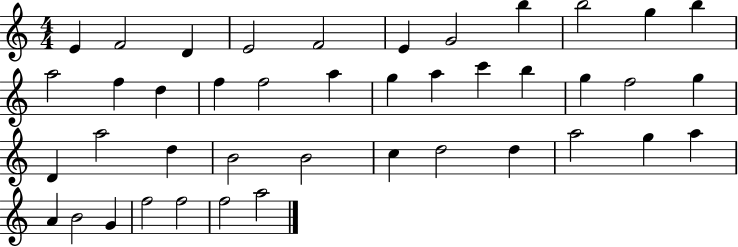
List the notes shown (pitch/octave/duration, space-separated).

E4/q F4/h D4/q E4/h F4/h E4/q G4/h B5/q B5/h G5/q B5/q A5/h F5/q D5/q F5/q F5/h A5/q G5/q A5/q C6/q B5/q G5/q F5/h G5/q D4/q A5/h D5/q B4/h B4/h C5/q D5/h D5/q A5/h G5/q A5/q A4/q B4/h G4/q F5/h F5/h F5/h A5/h